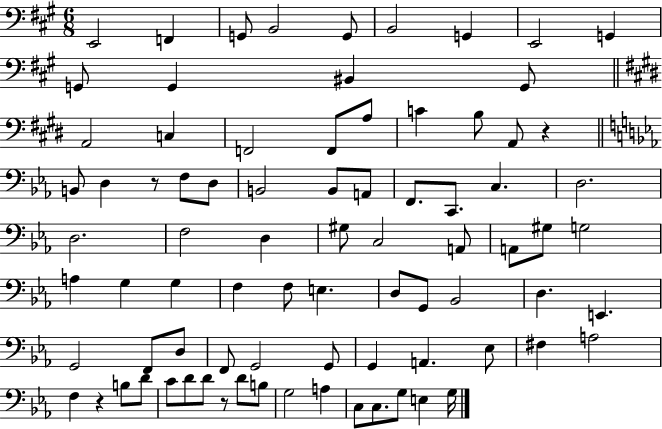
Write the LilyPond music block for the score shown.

{
  \clef bass
  \numericTimeSignature
  \time 6/8
  \key a \major
  e,2 f,4 | g,8 b,2 g,8 | b,2 g,4 | e,2 g,4 | \break g,8 g,4 bis,4 g,8 | \bar "||" \break \key e \major a,2 c4 | f,2 f,8 a8 | c'4 b8 a,8 r4 | \bar "||" \break \key ees \major b,8 d4 r8 f8 d8 | b,2 b,8 a,8 | f,8. c,8. c4. | d2. | \break d2. | f2 d4 | gis8 c2 a,8 | a,8 gis8 g2 | \break a4 g4 g4 | f4 f8 e4. | d8 g,8 bes,2 | d4. e,4. | \break g,2 f,8 d8 | f,8 g,2 g,8 | g,4 a,4. ees8 | fis4 a2 | \break f4 r4 b8 d'8 | c'8 d'8 d'8 r8 d'8 b8 | g2 a4 | c8 c8. g8 e4 g16 | \break \bar "|."
}